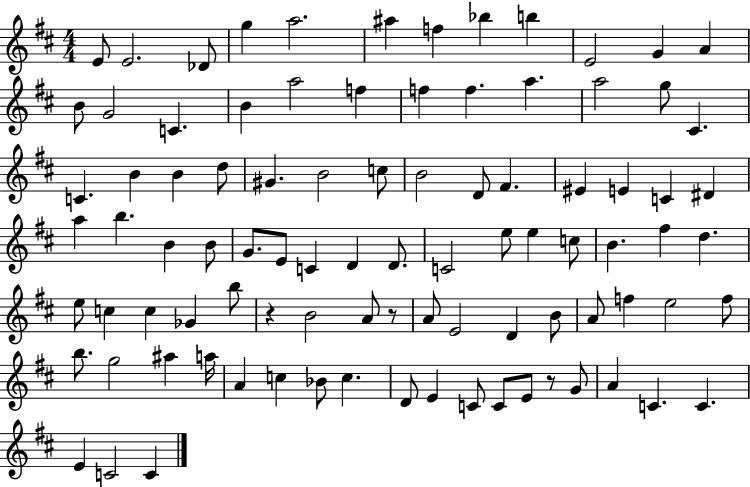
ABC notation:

X:1
T:
M:4/4
L:1/8
K:D
E E6 _D | g2 a6 | ^a2 =f2 _b2 =b2 | E4 G2 A2 |
B G4 =C3 | B2 a4 =f2 | =f2 =f3 a3 | a4 g C3 |
=C3 B2 B2 d | ^G3 B4 =c | B4 D F3 | ^E2 =E2 =C2 ^D2 |
a2 b3 B2 B | G3/2 E =C2 D2 D3/2 | =C4 e e2 =c | B3 f2 d3 |
e =c2 =c2 _G2 b | z2 B4 A z | A E4 D2 B | A =f2 e4 =f |
b3/2 g4 ^a2 =a/2 | A2 =c2 _B =c3 | D E2 =C =C E z G | A2 =C3 =C3 |
E2 =C4 =C2 |]